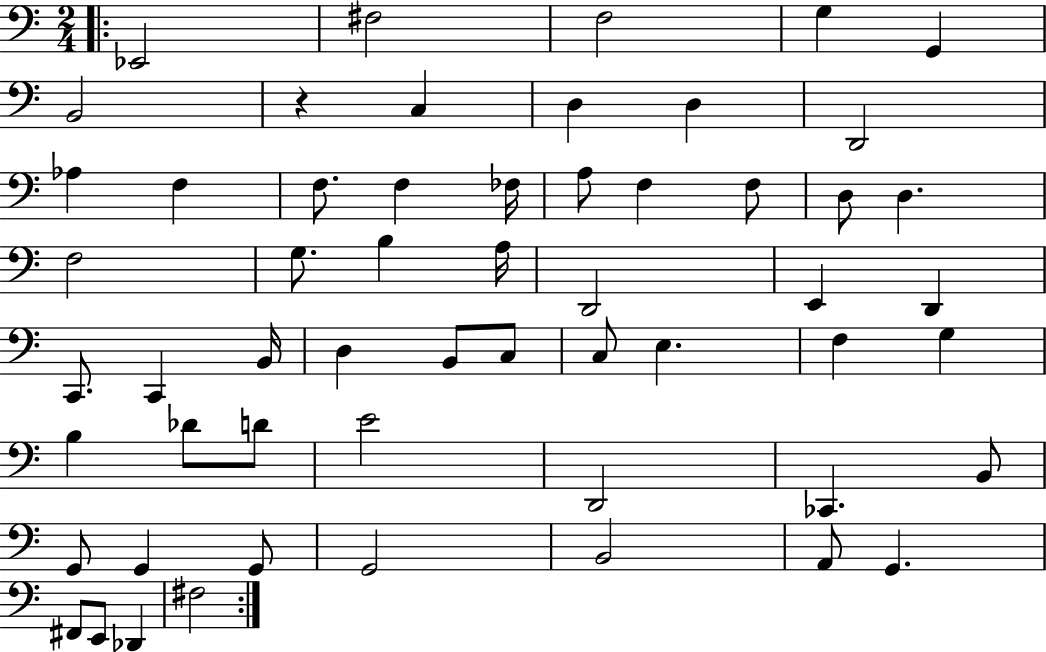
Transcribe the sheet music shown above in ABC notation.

X:1
T:
M:2/4
L:1/8
K:C clef=bass
|: _E,,4 | ^F,4 | F,4 | G,2 G,,2 |
B,,4 | z2 C,2 | D,2 D,2 | D,,4 |
_A,2 F,2 | F,3/2 F,2 _F,/2 | A, F,2 F, | D, D,3 |
F,4 | G,3/2 B,2 A,/2 | D,,4 | E,,2 D,,2 |
C,,3/2 C,,2 B,,/2 | D,2 B,, C, | C, E,3 | F,2 G,2 |
B,2 _D =D | E4 | D,,4 | _C,,3 B,, |
G,, G,,2 G,, | G,,4 | B,,4 | A,, G,,3 |
^F,, E,, _D,,2 | ^F,4 :|